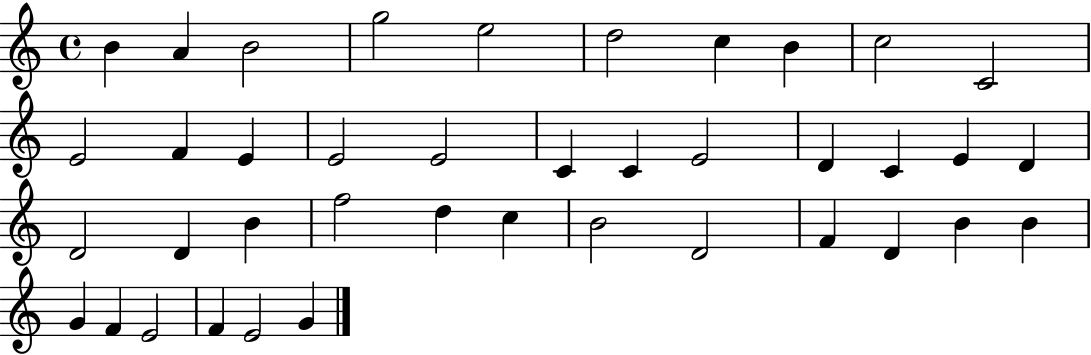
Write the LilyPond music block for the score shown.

{
  \clef treble
  \time 4/4
  \defaultTimeSignature
  \key c \major
  b'4 a'4 b'2 | g''2 e''2 | d''2 c''4 b'4 | c''2 c'2 | \break e'2 f'4 e'4 | e'2 e'2 | c'4 c'4 e'2 | d'4 c'4 e'4 d'4 | \break d'2 d'4 b'4 | f''2 d''4 c''4 | b'2 d'2 | f'4 d'4 b'4 b'4 | \break g'4 f'4 e'2 | f'4 e'2 g'4 | \bar "|."
}